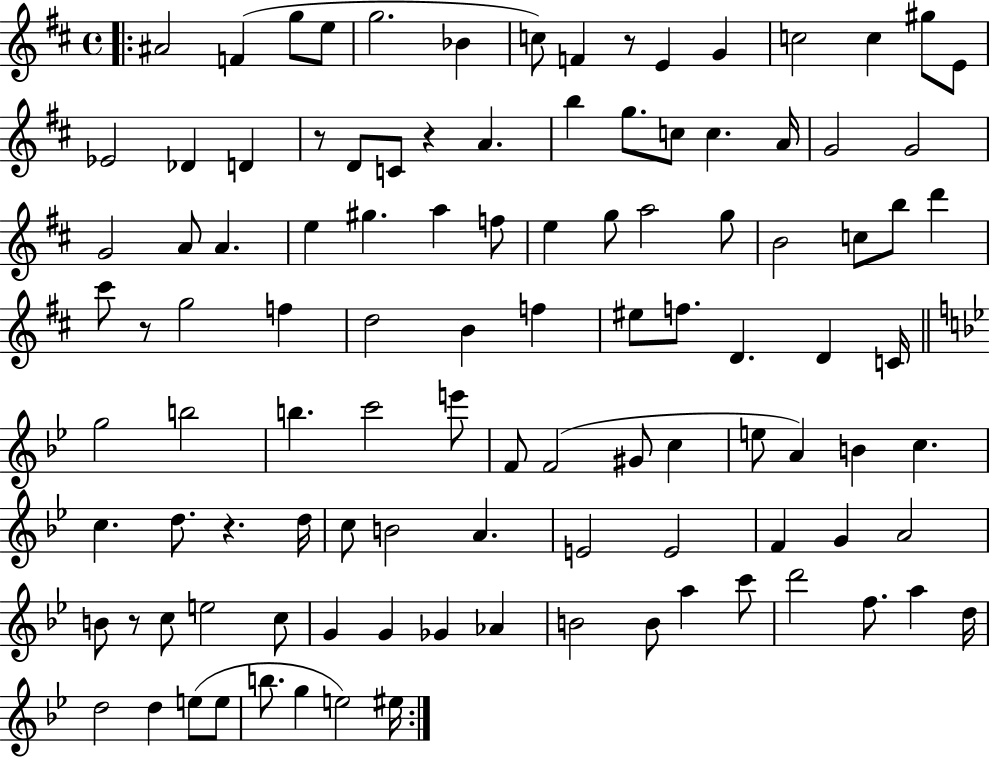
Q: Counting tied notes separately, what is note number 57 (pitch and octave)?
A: C6